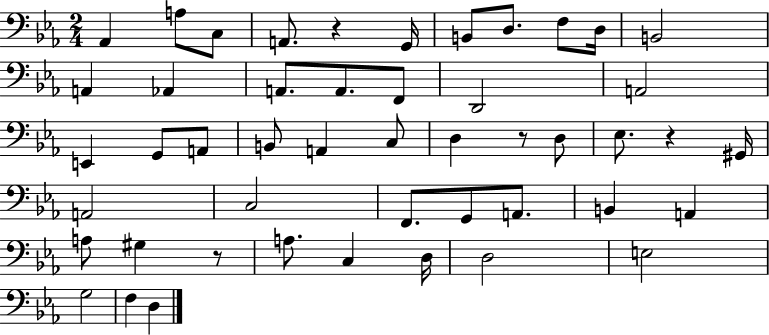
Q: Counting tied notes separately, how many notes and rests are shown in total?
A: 48